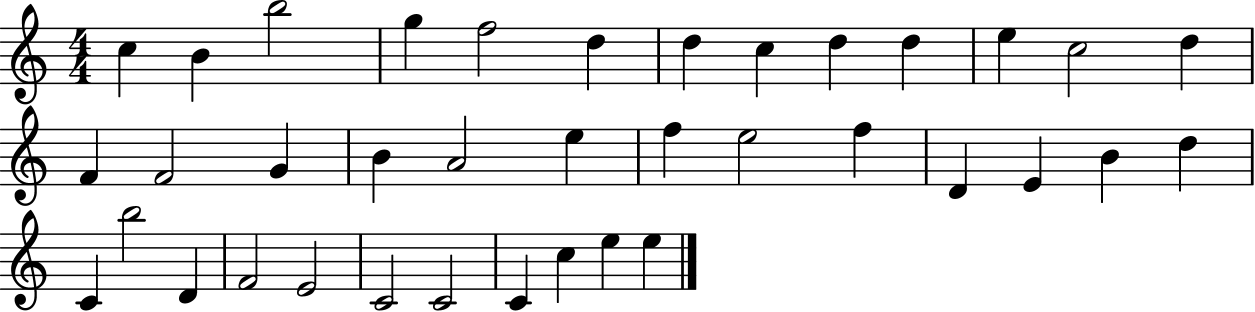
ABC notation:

X:1
T:
M:4/4
L:1/8
K:C
c2 B2 b4 | g2 f4 d2 | d2 c2 d2 d2 | e2 c4 d2 |
F2 F4 G2 | B2 A4 e2 | f2 e4 f2 | D2 E2 B2 d2 |
C2 b4 D2 | F4 E4 | C4 C4 | C2 c2 e2 e2 |]